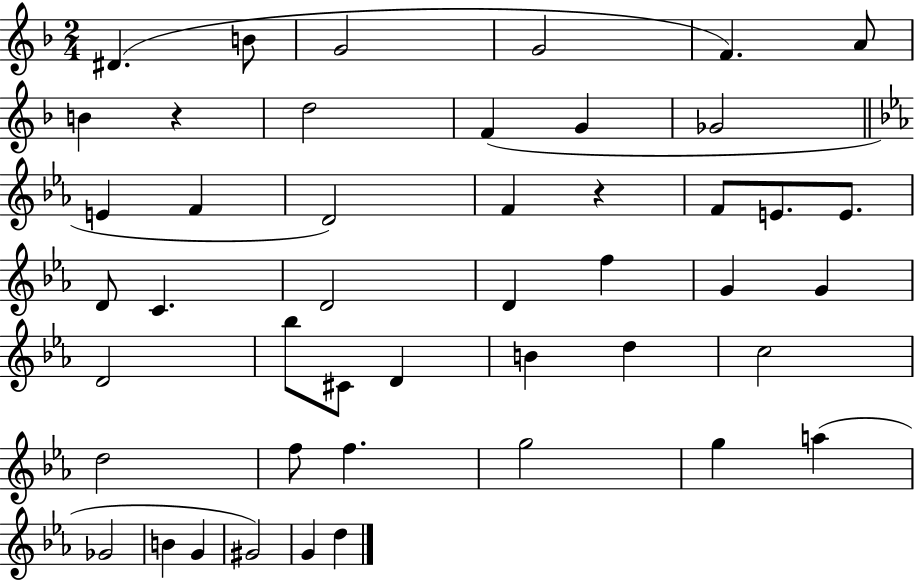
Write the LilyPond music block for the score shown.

{
  \clef treble
  \numericTimeSignature
  \time 2/4
  \key f \major
  dis'4.( b'8 | g'2 | g'2 | f'4.) a'8 | \break b'4 r4 | d''2 | f'4( g'4 | ges'2 | \break \bar "||" \break \key ees \major e'4 f'4 | d'2) | f'4 r4 | f'8 e'8. e'8. | \break d'8 c'4. | d'2 | d'4 f''4 | g'4 g'4 | \break d'2 | bes''8 cis'8 d'4 | b'4 d''4 | c''2 | \break d''2 | f''8 f''4. | g''2 | g''4 a''4( | \break ges'2 | b'4 g'4 | gis'2) | g'4 d''4 | \break \bar "|."
}